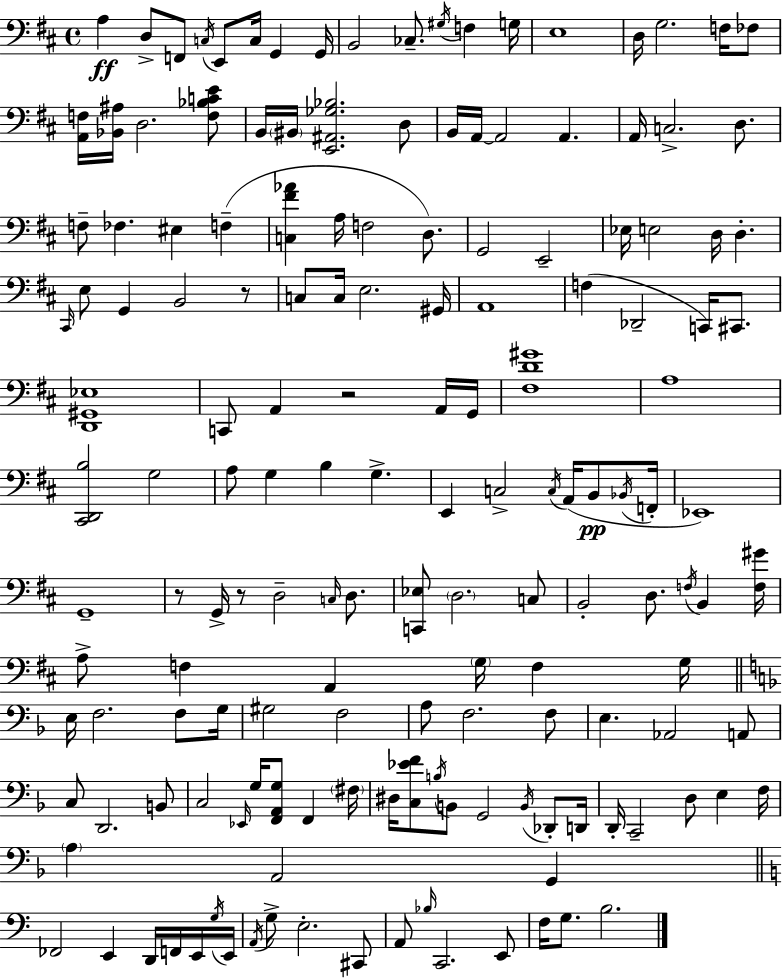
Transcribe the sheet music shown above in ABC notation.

X:1
T:
M:C
L:1/8
K:D clef=bass
!ff!A,2 !accent!D, =F,, {/=C,/2} E,, =C,/2 G,,2 G,,/2 | B,,4 !tenuto!_C,3/2 {/^G,/2} =F,2 =G,/2 | E,8 | D,/2 G,6 =F,/2 _F, |
[A,,=F,]/2 [_B,,^A,]/2 D,6 [=F,_B,=CE] | B,,/2 ^B,,/2 [E,,^A,,_G,_B,]6 D, | B,,/2 A,,/2- A,,4 A,,3 | A,,/2 !accent!=C,6 D,3/2 |
!tenuto!=F, _F,3 ^E,2 (!tenuto!=F,2 | [=C,F_A]2 =A,/2 =F,4 D,3/2) | G,,4 !tenuto!E,,4 | _E,/2 =E,4 D,/2 .D,3 |
{C,,/2} E, G,,2 B,,4 z | =C, =C,/2 E,6 ^G,,/2 | A,,8 | (=F,2 !tenuto!_D,,4 =C,,/2) ^C,,3/2 |
[D,,^G,,_E,]8 | =C,, A,,2 z4 A,,/2 G,,/2 | [F,D^G]8 | A,8 |
[C,,D,,B,]4 G,4 | A, G,2 B,2 !accent!G,3 | E,,2 !accent!=C,4 {/=C,/2} (A,,/2 !pp!B,, {/_B,,/2} .=F,,/2 | _E,,8) |
!tenuto!G,,8 | z !accent!G,,/2 z !tenuto!D,4 {=C,/2} D,3/2 | [=C,,_E,] D,6 =C, | .B,,4 D,3/2 {/=F,/2} B,,2 [=F,^G]/2 |
!accent!A, =F,2 A,,2 G,/2 =F,2 G,/2 ||
K:Dm clef=bass
E,/2 F,6 F, G,/2 | ^G,4 F,4 | A, F,6 F, | E,3 _A,,4 =A,, |
C, D,,6 =B,, | C,4 {_E,,/2} G,/2 [F,,A,,G,] F,,2 ^F,/2 | ^D,/2 [C,_EF] {/=B,/2} =B,, G,,4 {/=B,,/2} ._D,, =D,,/2 | .D,,/2 !tenuto!C,,4 D, E,2 F,/2 |
A,2 A,,4 G,,2 ||
K:C clef=bass
_F,,4 E,,2 D,,/2 =F,,/2 E,,/2 {/G,/2} E,,/2 | {/A,,/2} !accent!G, .E,6 ^C,, | A,, {_B,/2} C,,6 E,, | F,/2 G,3/2 B,6 |]